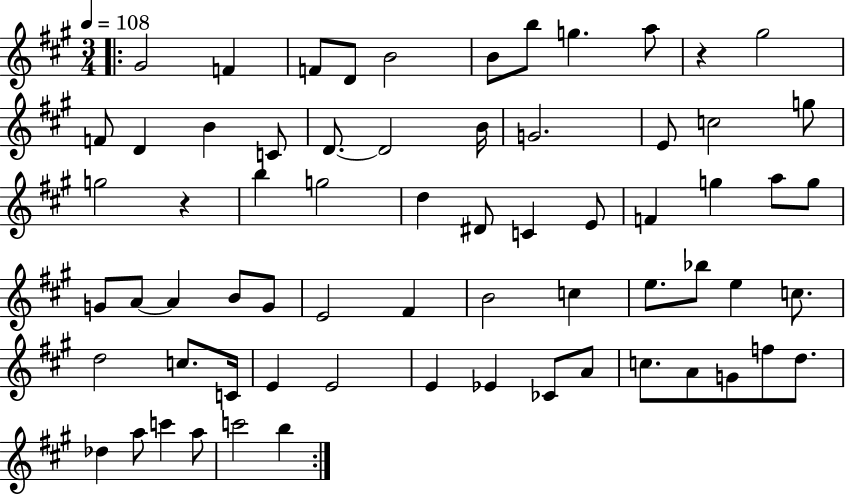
X:1
T:
M:3/4
L:1/8
Q:1/4=108
K:A
|: G4 =F2 | =F D B4 | B b =g3 a | z2 g4 |
=F D2 B2 =C | D3/2- D4 B/2 | =G6 | E =c4 =g |
=g4 z2 | b2 =g4 | d2 ^D =C2 E | =F2 =g2 a =g |
=G A- A2 B =G | E4 F2 | B4 =c2 | e3/2 _b e2 =c3/2 |
d4 =c3/2 =C/2 | E2 E4 | E2 _E2 _C A | =c3/2 A =G =f d3/2 |
_d2 a =c'2 a | =c'4 b2 :|